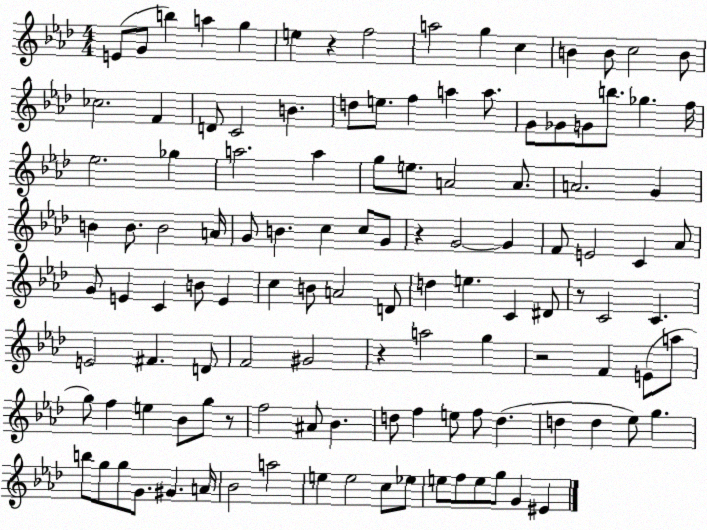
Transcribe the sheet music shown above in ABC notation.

X:1
T:
M:4/4
L:1/8
K:Ab
(=E G =b2) =a2 g2 | =e2 z2 f4 | =a4 g2 c2 | =B2 =B c4 =B |
_c6 F2 | =D C4 =B3 | =d =e3/2 f2 =a2 =a3/2 | G _G =G =b3/2 _g3 f/2 |
e6 _g2 | =a6 =a2 | g =e3/2 =A4 =A3/2 | =A6 G2 |
=B2 =B3/2 =B4 =A/2 | G =B3 c2 c G | z2 G4- G2 | F =E4 C2 A |
G =E2 C2 =B =E2 | c2 =B =A4 =D | =d2 =e3 C2 ^D | z C4 C3 |
=E4 ^F3 =D | F4 ^G4 | z2 =a4 g2 | z4 F2 (=E =a |
g) f2 =e2 B g z | f4 ^A B3 | =d f2 =e f (=d3 | =d2 =d2 e) g3 |
=b g g G3/2 ^G3 =A/2 | B4 =a4 | =e2 =e4 c _e | =e f =e g G2 ^E2 |]